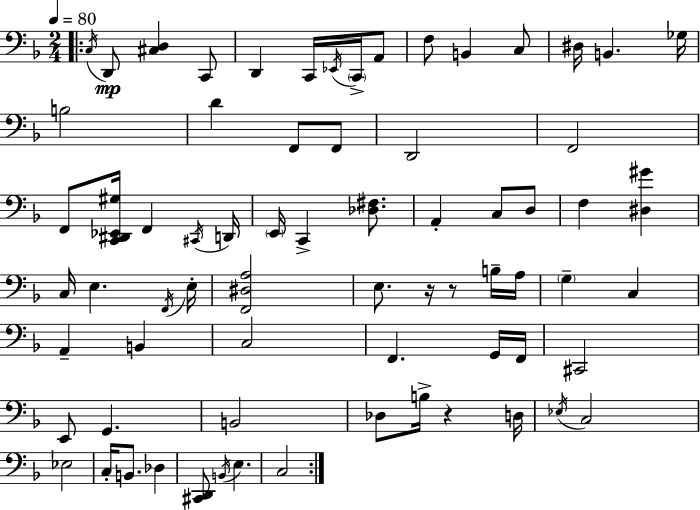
{C3/s} D2/e [C#3,D3]/q C2/e D2/q C2/s {Eb2/s} C2/s A2/e F3/e B2/q C3/e D#3/s B2/q. Gb3/s B3/h D4/q F2/e F2/e D2/h F2/h F2/e [C2,D#2,Eb2,G#3]/s F2/q {C#2/s} D2/s E2/s C2/q [Db3,F#3]/e. A2/q C3/e D3/e F3/q [D#3,G#4]/q C3/s E3/q. {F2/s} E3/s [F2,D#3,A3]/h E3/e. R/s R/e B3/s A3/s G3/q C3/q A2/q B2/q C3/h F2/q. G2/s F2/s C#2/h E2/e G2/q. B2/h Db3/e B3/s R/q D3/s {Eb3/s} C3/h Eb3/h C3/s B2/e. Db3/q [C#2,D2]/e {B2/s} E3/q. C3/h